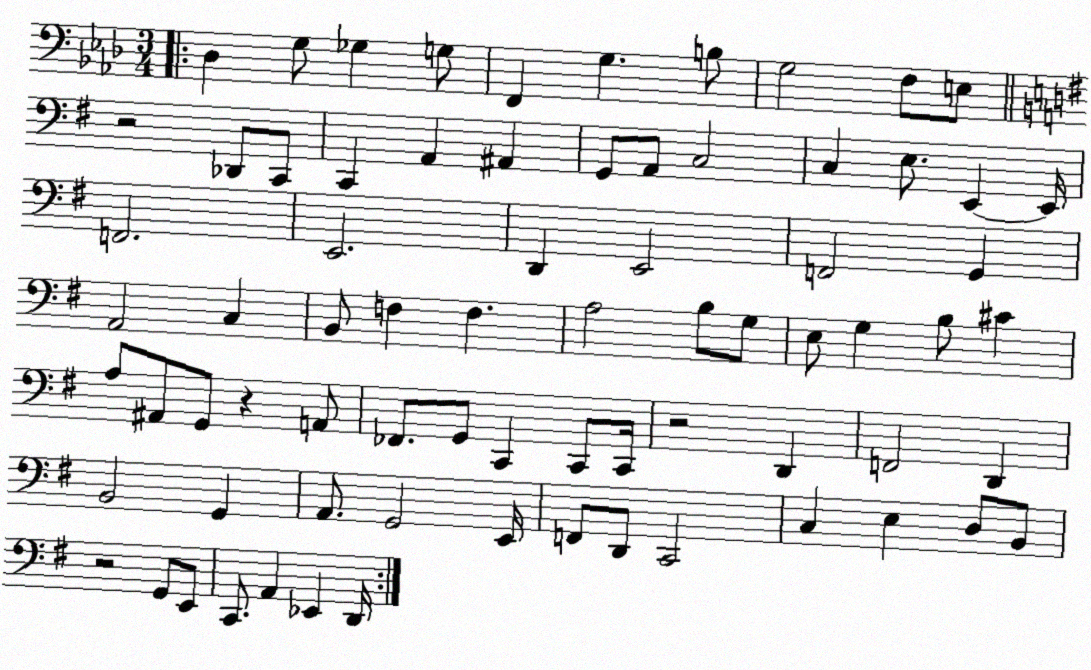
X:1
T:
M:3/4
L:1/8
K:Ab clef=bass
|: D,2 G, _G,2 =G, | F,,2 G,3 =B, | G,4 F, =E, ||
K:G clef=bass
z4 _D,, C,, | C,,2 A,,2 ^A,,2 | G,, A,, C,4 | C,2 E,3/2 E,,2- E,,/2 |
=F,,6 | E,,6 | D,,2 E,,4 | =F,,4 G,,2 |
A,,4 C,2 | B,, =F,2 =F,3 | A,4 B, G, | E, G,2 B, ^C2 |
A, ^A,, G,, z2 =A,, | _F,,3/2 G,, C,,2 C,, C,,/2 | z4 D,,2 | =F,,4 D,,2 |
B,,4 G,,2 | A,,3/2 G,,4 E,,/2 | =F,, D,, C,,4 | C,2 E,2 D, B,, |
z4 G,, E,, | C,,3/2 A,,2 _E,,2 D,,/2 :|